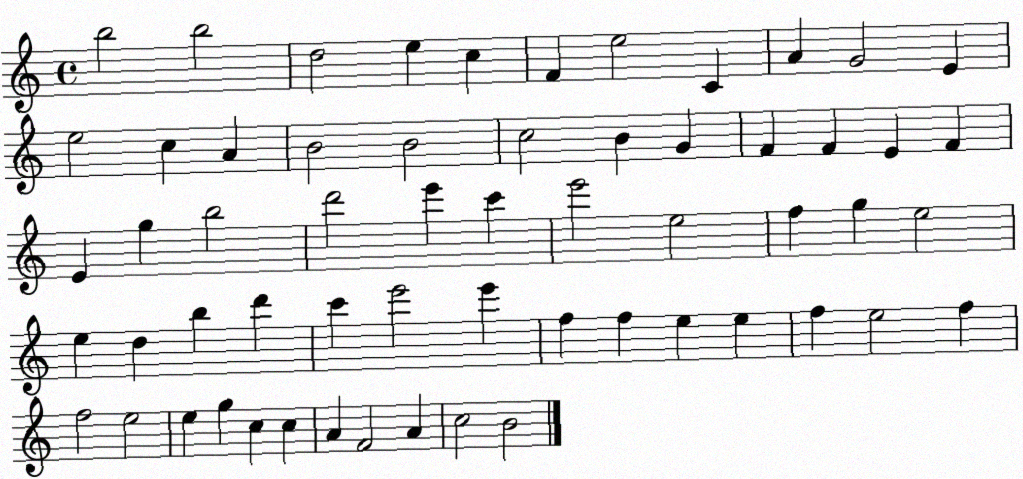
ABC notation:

X:1
T:
M:C
L:1/8
K:C
b4 b4 | d4 e2 c2 | F2 e4 C2 | A2 G4 E2 |
e4 c2 A2 | B4 B4 | c4 B2 G2 | F2 F2 E2 F2 |
E2 g2 b4 | d'4 e'2 c'2 | e'4 e4 | f2 g2 e4 |
e2 d2 b2 d'2 | c'2 e'4 e'2 | f2 f2 e2 e2 | f2 e4 f2 |
f4 e4 | e2 g2 c2 c2 | A2 F4 A2 | c4 B4 |]